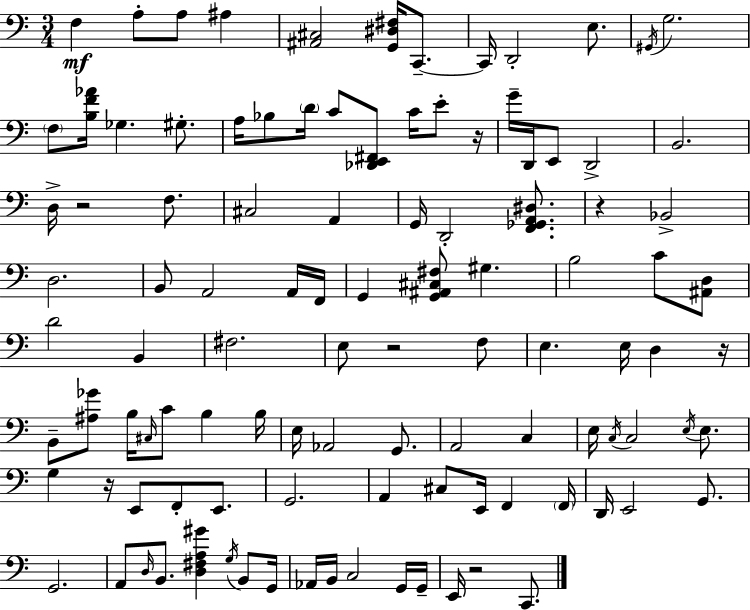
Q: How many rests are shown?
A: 7